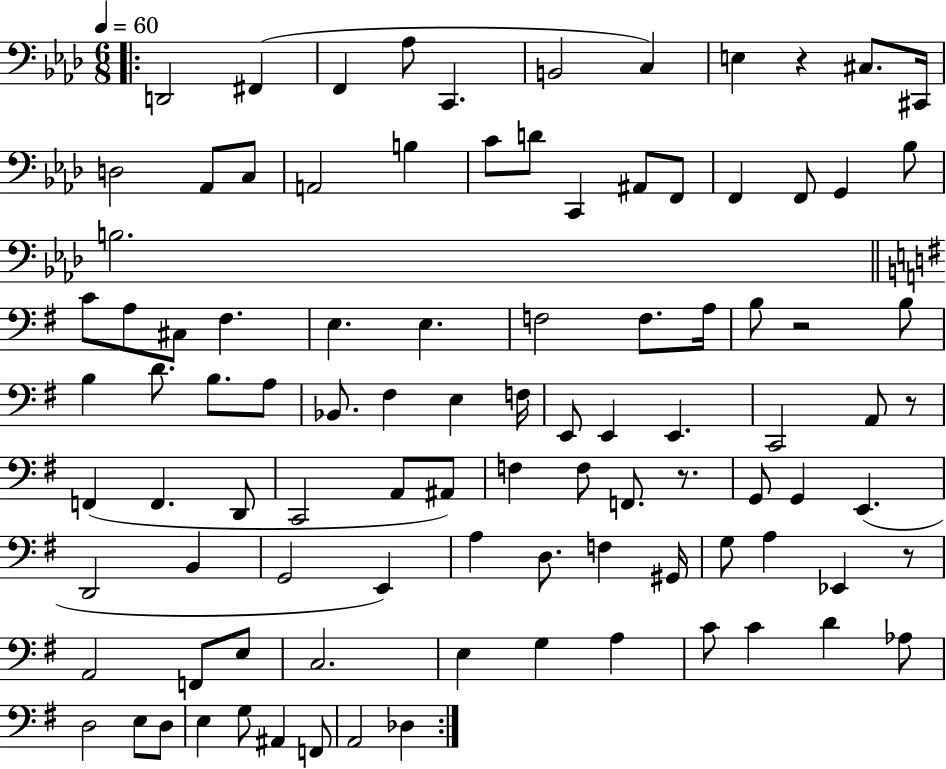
D2/h F#2/q F2/q Ab3/e C2/q. B2/h C3/q E3/q R/q C#3/e. C#2/s D3/h Ab2/e C3/e A2/h B3/q C4/e D4/e C2/q A#2/e F2/e F2/q F2/e G2/q Bb3/e B3/h. C4/e A3/e C#3/e F#3/q. E3/q. E3/q. F3/h F3/e. A3/s B3/e R/h B3/e B3/q D4/e. B3/e. A3/e Bb2/e. F#3/q E3/q F3/s E2/e E2/q E2/q. C2/h A2/e R/e F2/q F2/q. D2/e C2/h A2/e A#2/e F3/q F3/e F2/e. R/e. G2/e G2/q E2/q. D2/h B2/q G2/h E2/q A3/q D3/e. F3/q G#2/s G3/e A3/q Eb2/q R/e A2/h F2/e E3/e C3/h. E3/q G3/q A3/q C4/e C4/q D4/q Ab3/e D3/h E3/e D3/e E3/q G3/e A#2/q F2/e A2/h Db3/q